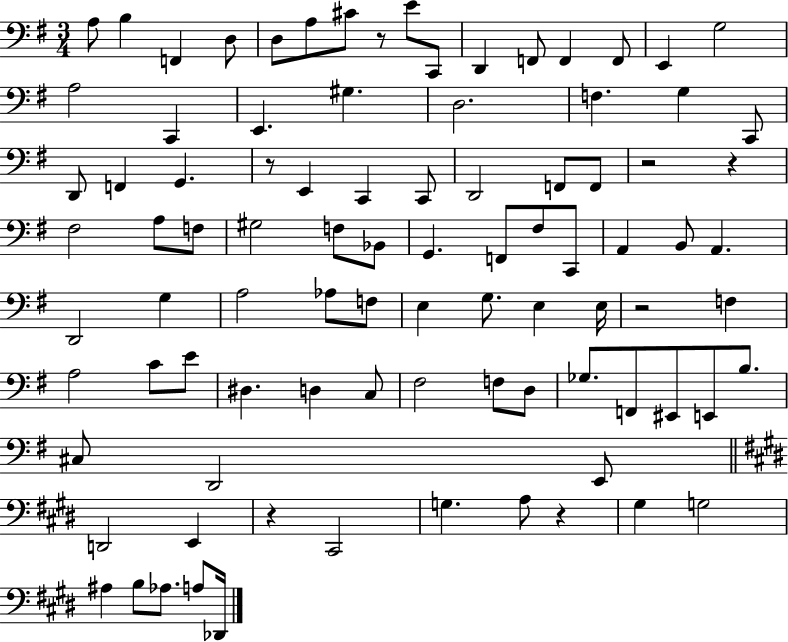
X:1
T:
M:3/4
L:1/8
K:G clef=bass
A, B,2 =F,,2 D, | D, A, ^C z E =C,, | D,,2 =F,, =F,,2 =F,, | E,,2 G,4 |
A,4 C,,2 | E,,3 ^G,3 | D,6 | =F,3 G,2 C,, |
D,, =F,,2 G,,3 | z E,,2 C,,2 C,, | D,,4 =F,, =F,, | z4 z2 |
F,4 A, =F, | ^G,4 =F, _B,, | G,,3 =F,, ^F, C,, | A,,2 B,, A,,3 |
D,,4 G,2 | A,4 _A, =F, | E,2 G,3/2 E,2 E,/2 | z4 =F,2 |
A,4 C E | ^D,3 =D,2 C, | F,4 =F, D, | _G,3/2 =F,, ^E,, =E,, B,3/2 |
^C, D,,4 E,, ||
K:E clef=bass
=D,,4 E,,2 | z2 C,,4 | =G,3 A, z2 | G,2 =G,4 |
^A,2 B, _A,3/2 =A, _D,,/2 |]